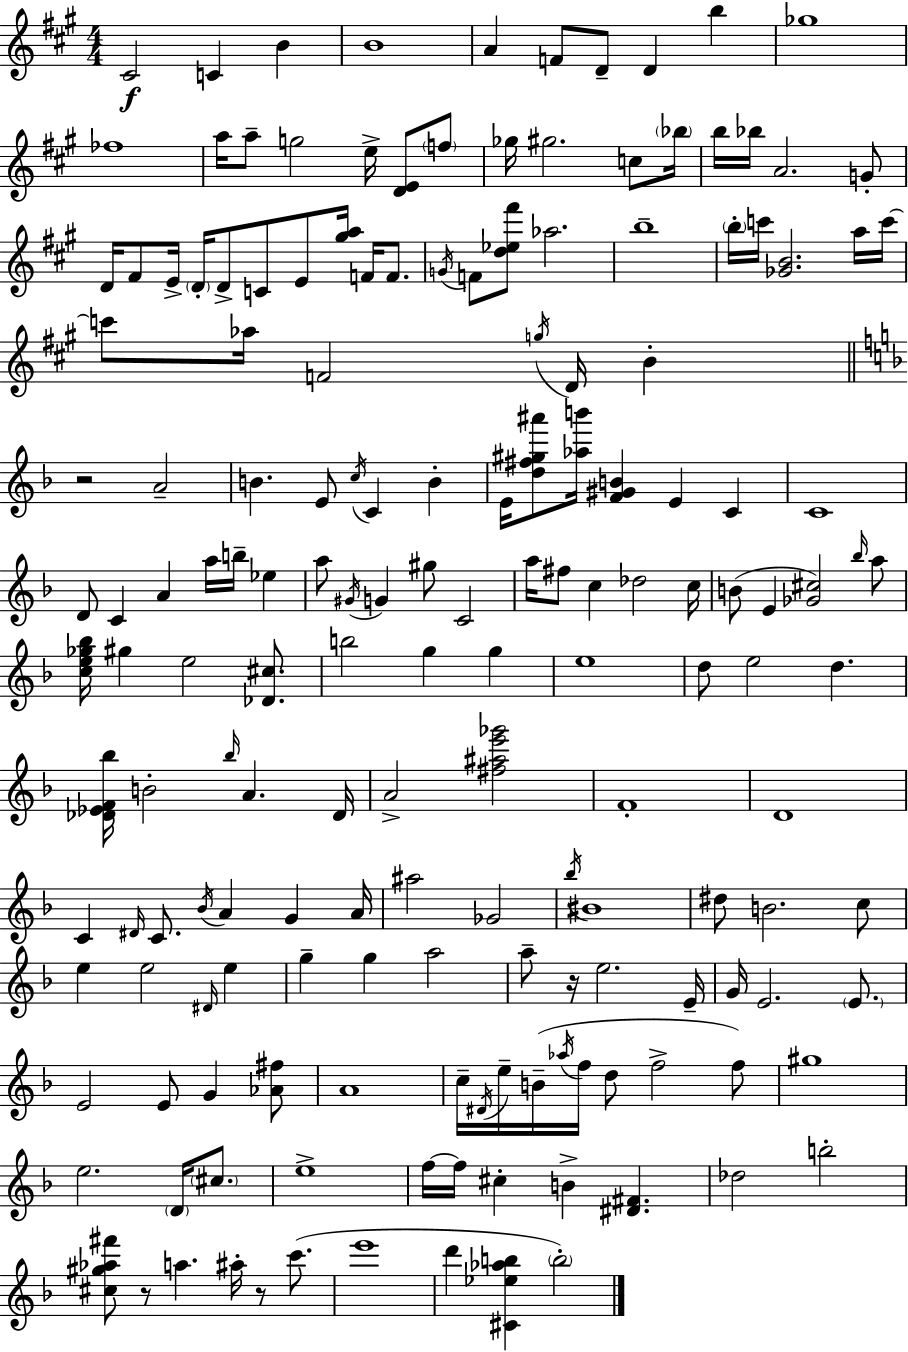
X:1
T:
M:4/4
L:1/8
K:A
!f!C4 =C2 B2 | B8 | A2 =F !tenuto!D D2 b2 | _g8 |
_f8 | a/2 !tenuto!a =g4 !accent!e/2 [DE] =f | _g/2 ^g6 =c _b/2 | b/2 _b/2 A6 .=G |
D/2 F !accent!E/2 .D/2 !accent!D =C E [ga]/2 =F/2 =F3/2 | {/=G/2} =F [d_e^f'] _a6 | !tenuto!b8 | .b/2 =c'/2 [_GB]6 a/2 =c'/2- |
=c' _a/2 =F4 {/=g/2} D/2 .B2 ||
K:F
z4 !tenuto!A4 | =B3 E {/c/2} C2 .=B2 | E/2 [d^f^g^a'] [_a=b']/2 [=F^G=B]2 E2 C2 | C8 |
D C2 A2 a/2 !tenuto!=b/2 _e2 | a {/^G/2} =G2 ^g C4 | a/2 ^f c2 _d4 c/2 | (=B E2 [_G^c]4) {_b/2} a |
[ce_gb]/2 ^g2 e4 [_D^c]3/2 | =b4 g2 g2 | e8 | d e4 d3 |
[_D_EFb]/2 .=B4 {_b/2} A3 _D/2 | !accent!A4 [^f^ae'_g']4 | .F8 | D8 |
C2 {^D/2} C3/2 {/B/2} A2 G2 A/2 | ^a4 _G4 | {/b/2} ^B8 | ^d =B6 c |
e2 e4 {^D/2} e2 | !tenuto!g2 g2 a4 | !tenuto!a z/2 e6 !tenuto!E/2 | G/2 E6 E3/2 |
E4 E G2 [_A^f] | A8 | !tenuto!c/2 {/^D/2} !tenuto!e/2 (!tenuto!=B/2 {/_a/2} f/2 =d !accent!f4 f) | ^g8 |
e6 D/2 ^c3/2 | !accent!e8 | f/2- f/2 .^c2 !accent!=B2 [^D^F]3 | _d4 .=b4 |
[^c^g_a^f'] z =a3 .^a/2 z (=c'3/2 | e'8 | d'2 [^C_e_a=b]2 .=b4) |]